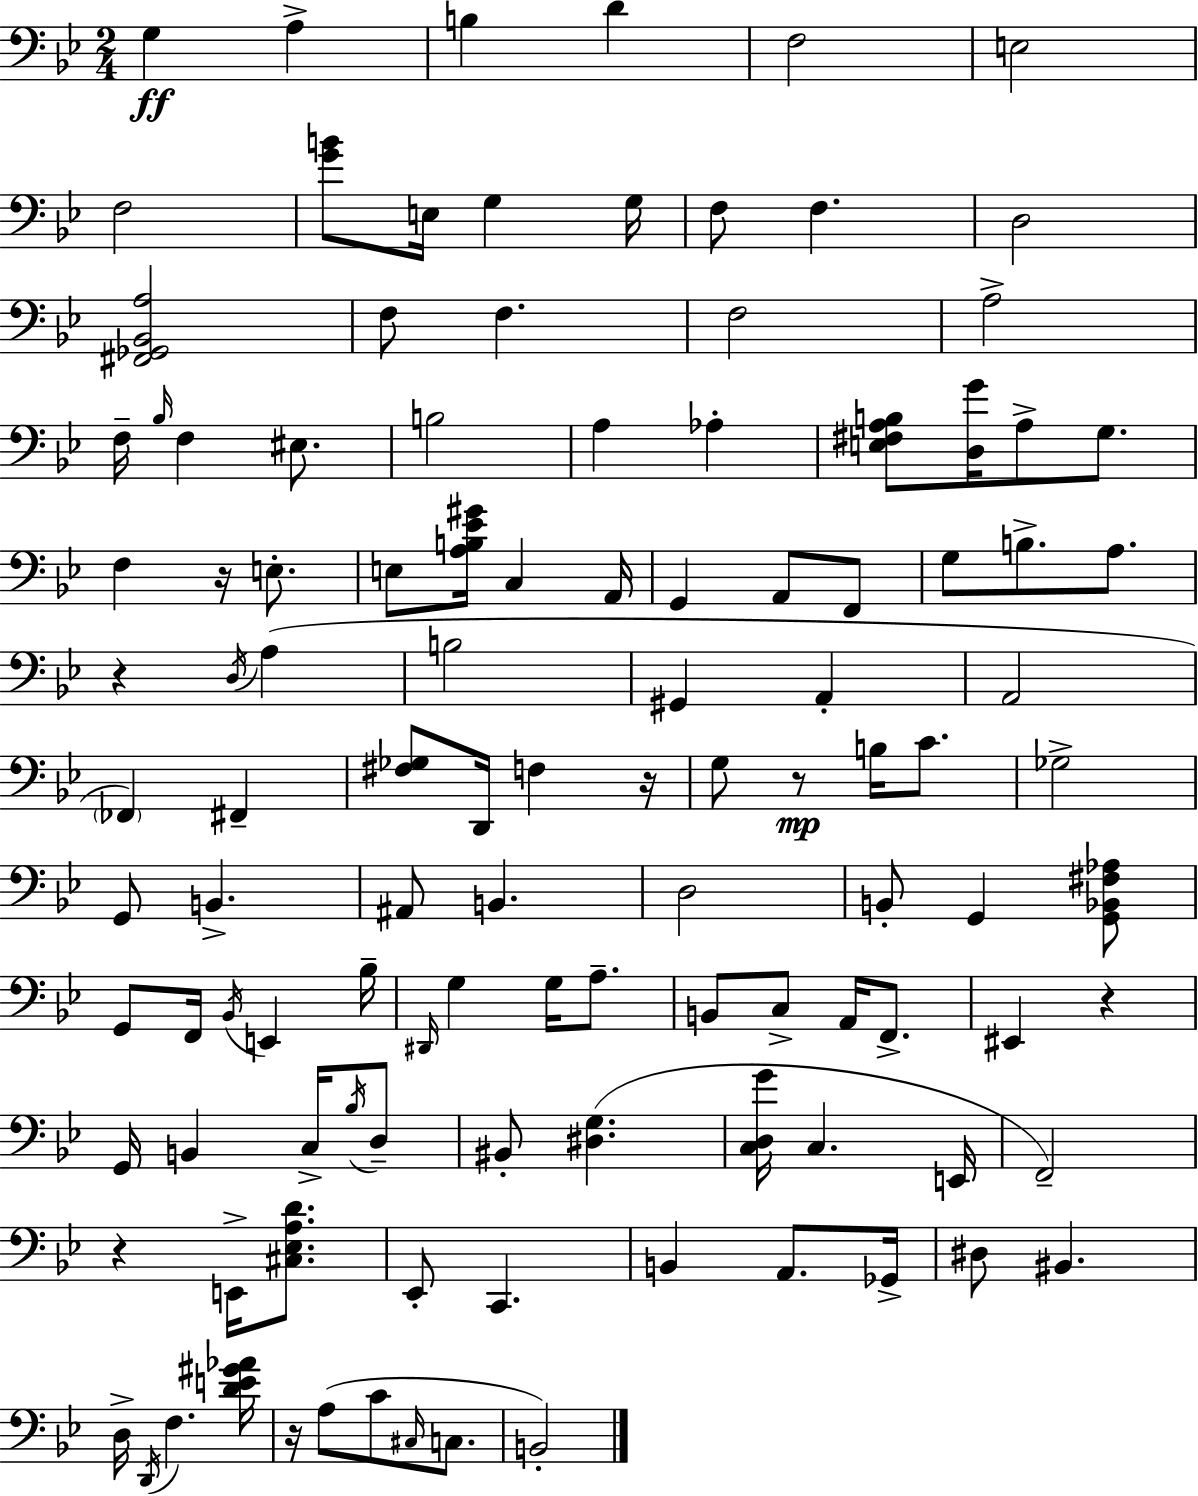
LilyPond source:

{
  \clef bass
  \numericTimeSignature
  \time 2/4
  \key g \minor
  g4\ff a4-> | b4 d'4 | f2 | e2 | \break f2 | <g' b'>8 e16 g4 g16 | f8 f4. | d2 | \break <fis, ges, bes, a>2 | f8 f4. | f2 | a2-> | \break f16-- \grace { bes16 } f4 eis8. | b2 | a4 aes4-. | <e fis a b>8 <d g'>16 a8-> g8. | \break f4 r16 e8.-. | e8 <a b ees' gis'>16 c4 a,16 | g,4 a,8 f,8 | g8 b8.-> a8. | \break r4 \acciaccatura { d16 } a4( | b2 | gis,4 a,4-. | a,2 | \break \parenthesize fes,4) fis,4-- | <fis ges>8 d,16 f4 r16 | g8 r8\mp b16 c'8. | ges2-> | \break g,8 b,4.-> | ais,8 b,4. | d2 | b,8-. g,4 <g, bes, fis aes>8 | \break g,8 f,16 \acciaccatura { bes,16 } e,4 bes16-- | \grace { dis,16 } g4 g16 a8.-- | b,8 c8-> a,16 f,8.-> | eis,4 r4 | \break g,16 b,4 c16-> \acciaccatura { bes16 } d8-- | bis,8-. <dis g>4.( | <c d g'>16 c4. e,16 | f,2--) | \break r4 e,16-> <cis ees a d'>8. | ees,8-. c,4. | b,4 a,8. ges,16-> | dis8 bis,4. | \break d16-> \acciaccatura { d,16 } f4. <d' e' gis' aes'>16 | r16 a8( c'8 \grace { cis16 } c8. | b,2-.) | \bar "|."
}